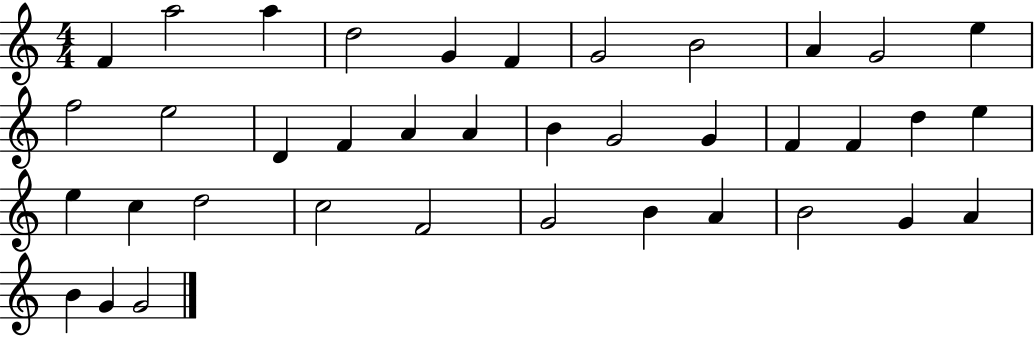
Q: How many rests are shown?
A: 0